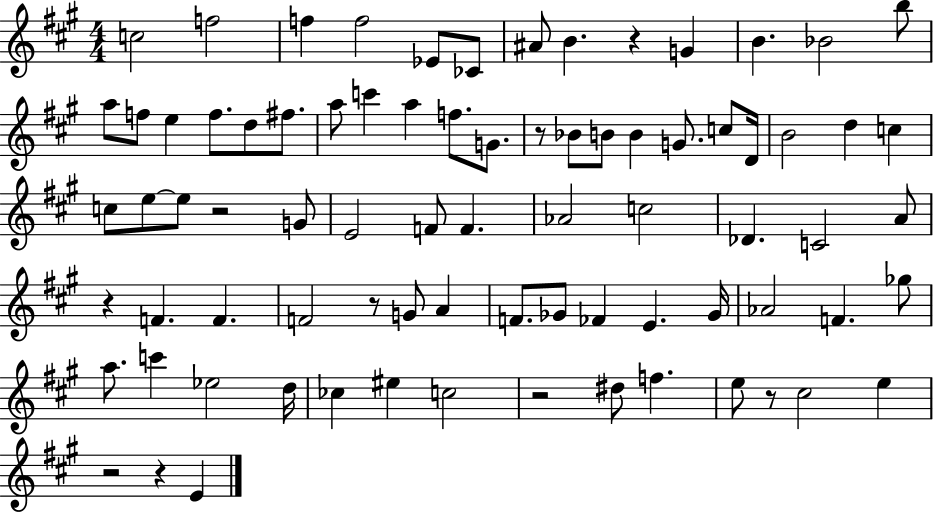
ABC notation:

X:1
T:
M:4/4
L:1/8
K:A
=c4 =f4 | =f2 =f4 _E _C | ^A B3 z2 =G2 | B3 _B4 =b |
a =f e2 =f3/2 d ^f3/2 | a =c'2 a2 =f3/2 =G3/2 | z _B =B =B2 =G3/2 =c D/2 | B4 d2 =c2 |
=c e- e z4 =G | E4 =F =F3 | _A4 =c4 | _D3 =C4 A |
z2 =F3 =F3 | =F4 z =G A2 | =F3/2 _G _F2 E3 _G/2 | _A4 =F3 _g |
a3/2 =c'2 _e4 d/2 | _c2 ^e2 =c4 | z4 ^d =f3 | e z c4 e2 |
z4 z2 E2 |]